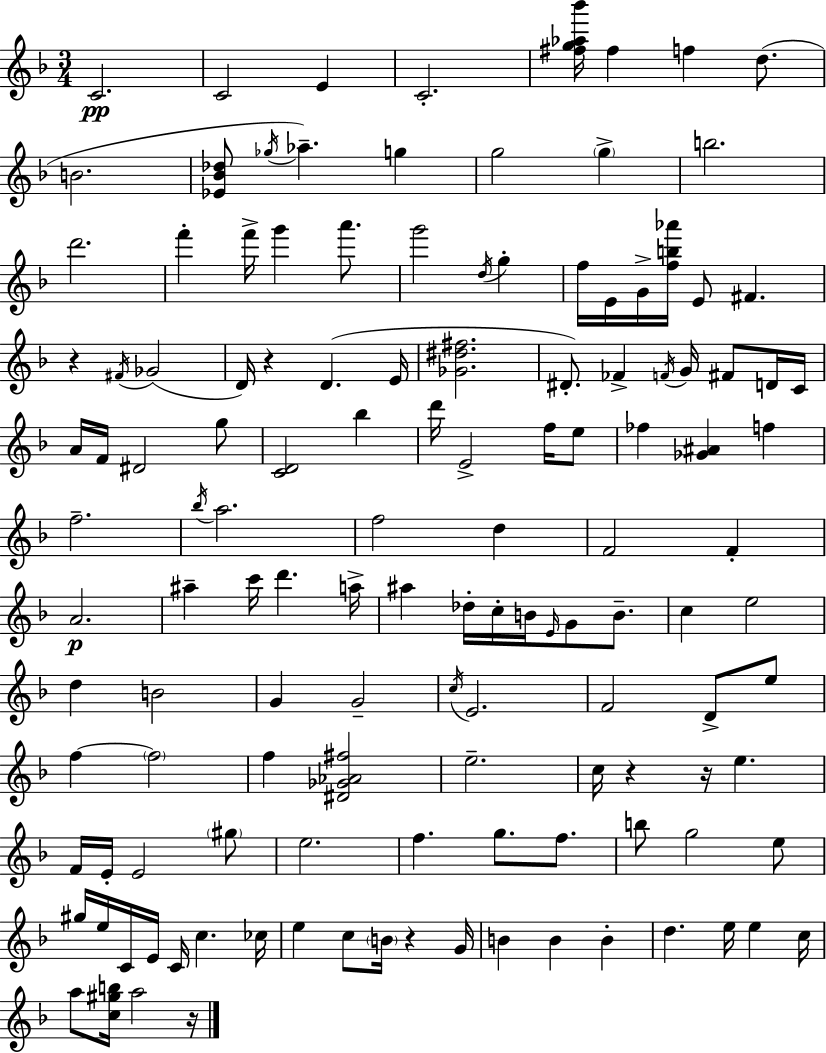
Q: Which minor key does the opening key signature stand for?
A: D minor